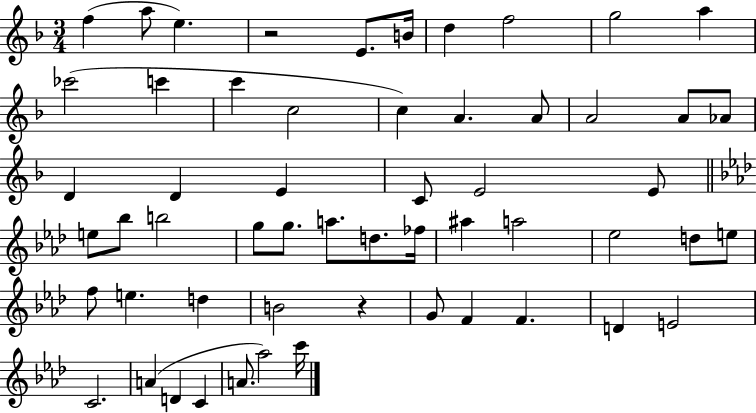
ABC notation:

X:1
T:
M:3/4
L:1/8
K:F
(f2 a e3) | z4 E3/2 =B/2 | d2 f4 | g4 a2 |
(_c'4 =c'2 | c'2 c4 | c2) A3 A | A4 A _A |
D2 D2 E2 | C E4 E ||
K:Ab
=e b =b4 | g g3/2 =a3/2 =d3/2 _f/2 | ^a2 =a4 | e4 =d =e |
f =e3 =d2 | =B4 z2 | G F2 F3 | =D2 =E4 |
C6 | (=A2 =D2 C2 | =A3/2 _a4) c'/2 |]